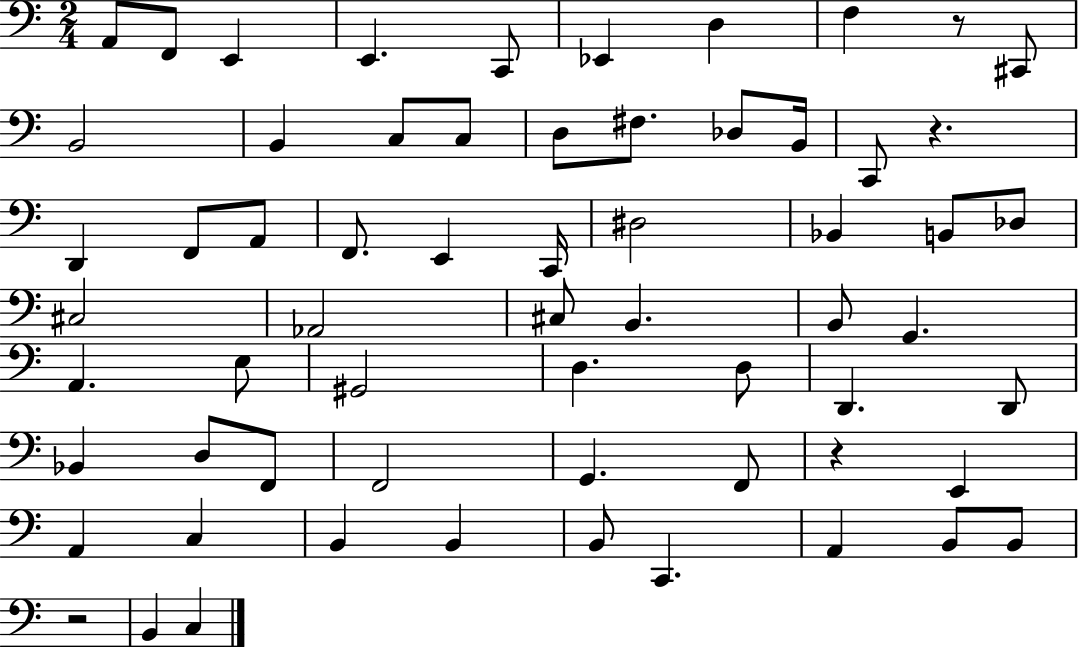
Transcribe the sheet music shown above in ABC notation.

X:1
T:
M:2/4
L:1/8
K:C clef=bass
A,, F,, E,,2 | E,,3 C,, | _E,,2 D,2 | F,2 z ^C,, |
B,,4 | B,,2 C, C, | D, ^F,3/2 _D, B,,/2 | C,, z3 |
D,,2 F,, A,, | F,,3/2 E,,2 C,,/2 | ^D,4 | _B,,2 =B,, _D, |
^C,4 | _A,,4 | ^C, B,,3 | B,, G,,3 |
A,,3 E, | ^G,,4 | D,3 D, | D,,3 D,, |
_B,,2 D, F,, | F,,4 | G,,3 F,, | z2 E,,2 |
A,,2 C,2 | B,,2 B,,2 | B,, C,,3 | A,,2 B,, B,, |
z4 | B,,2 C,2 |]